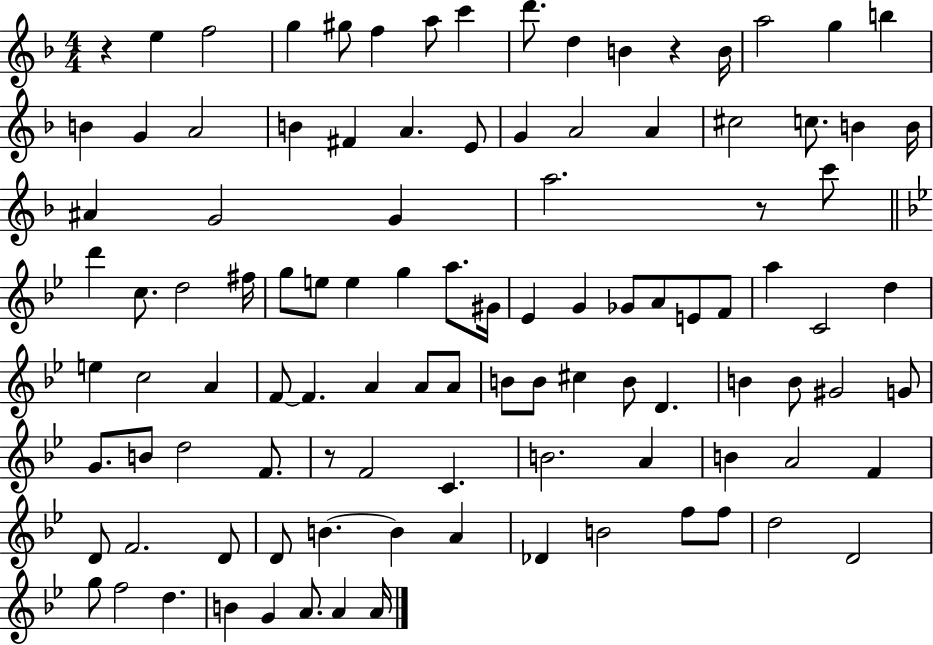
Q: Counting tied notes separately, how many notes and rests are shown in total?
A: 105